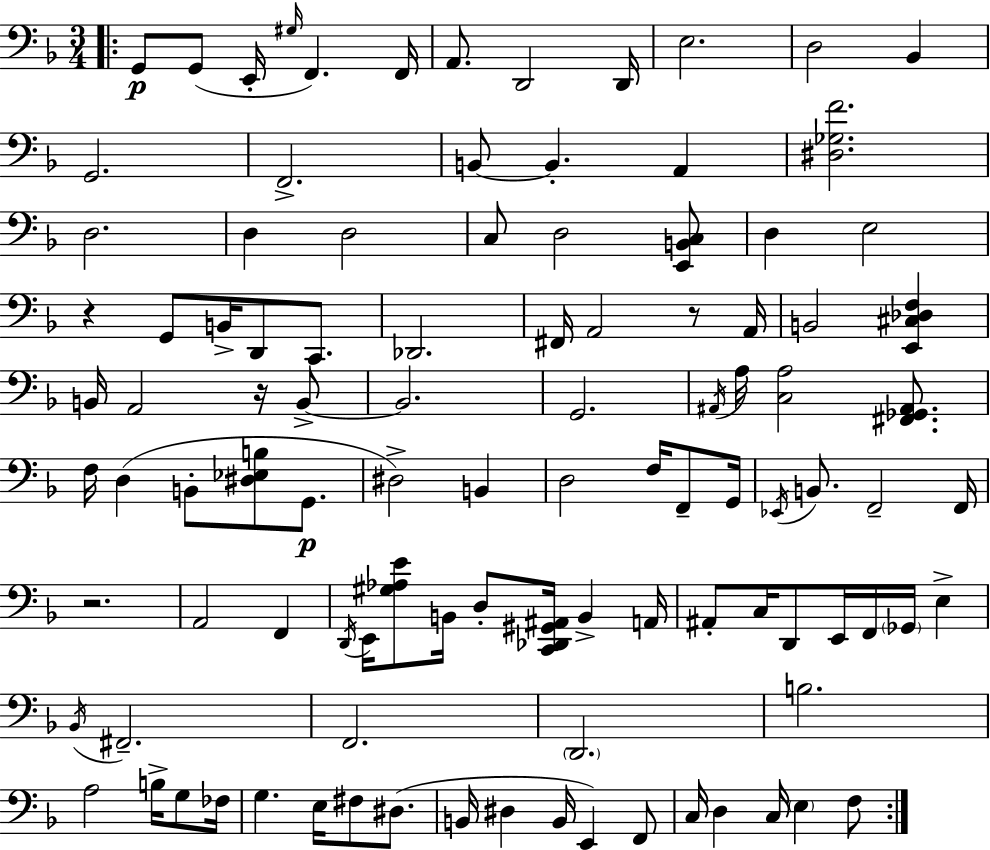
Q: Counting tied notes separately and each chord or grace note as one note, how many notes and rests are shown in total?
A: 104